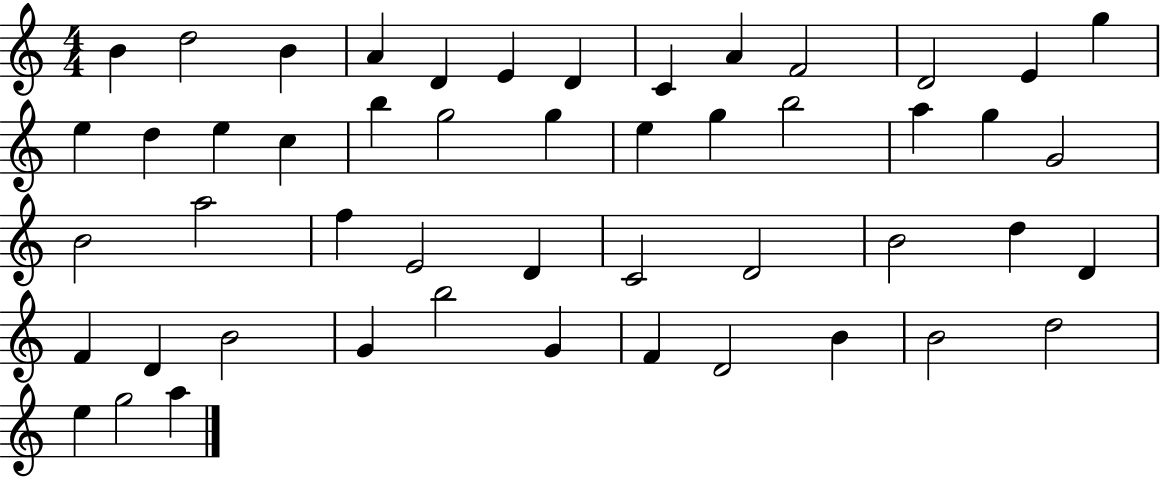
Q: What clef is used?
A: treble